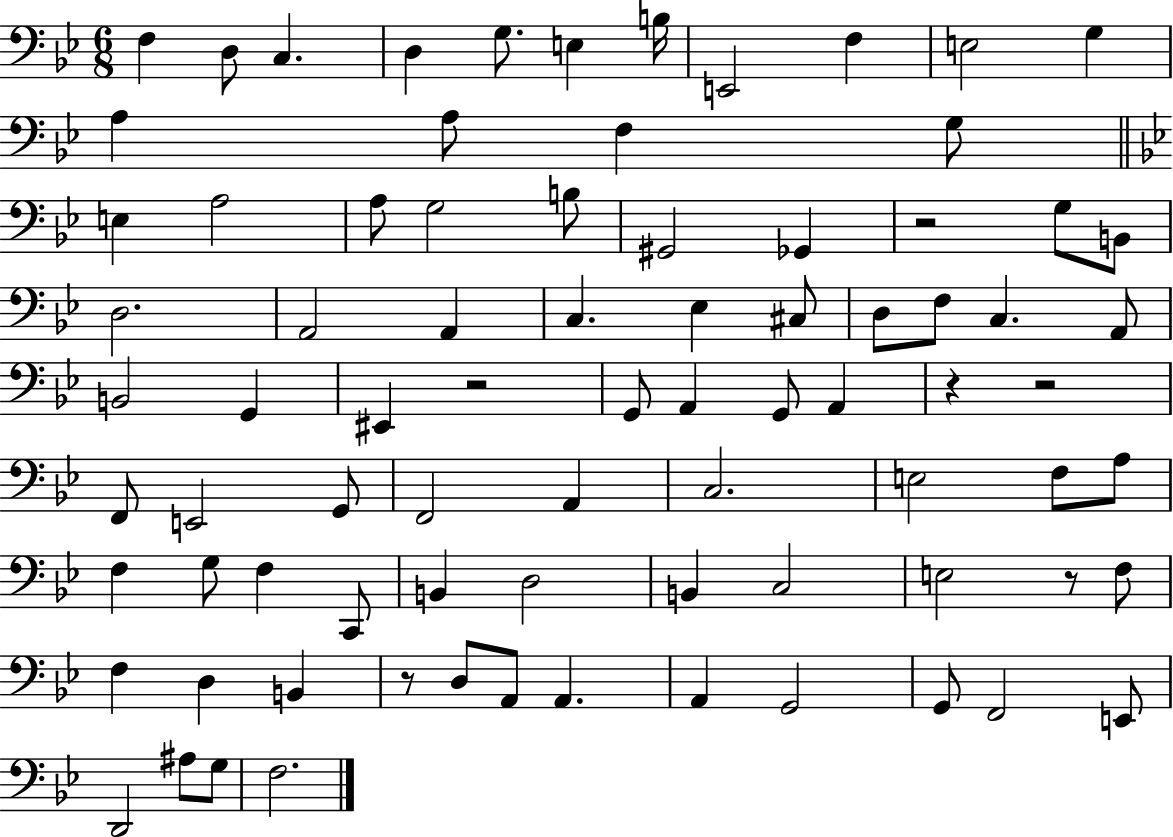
F3/q D3/e C3/q. D3/q G3/e. E3/q B3/s E2/h F3/q E3/h G3/q A3/q A3/e F3/q G3/e E3/q A3/h A3/e G3/h B3/e G#2/h Gb2/q R/h G3/e B2/e D3/h. A2/h A2/q C3/q. Eb3/q C#3/e D3/e F3/e C3/q. A2/e B2/h G2/q E#2/q R/h G2/e A2/q G2/e A2/q R/q R/h F2/e E2/h G2/e F2/h A2/q C3/h. E3/h F3/e A3/e F3/q G3/e F3/q C2/e B2/q D3/h B2/q C3/h E3/h R/e F3/e F3/q D3/q B2/q R/e D3/e A2/e A2/q. A2/q G2/h G2/e F2/h E2/e D2/h A#3/e G3/e F3/h.